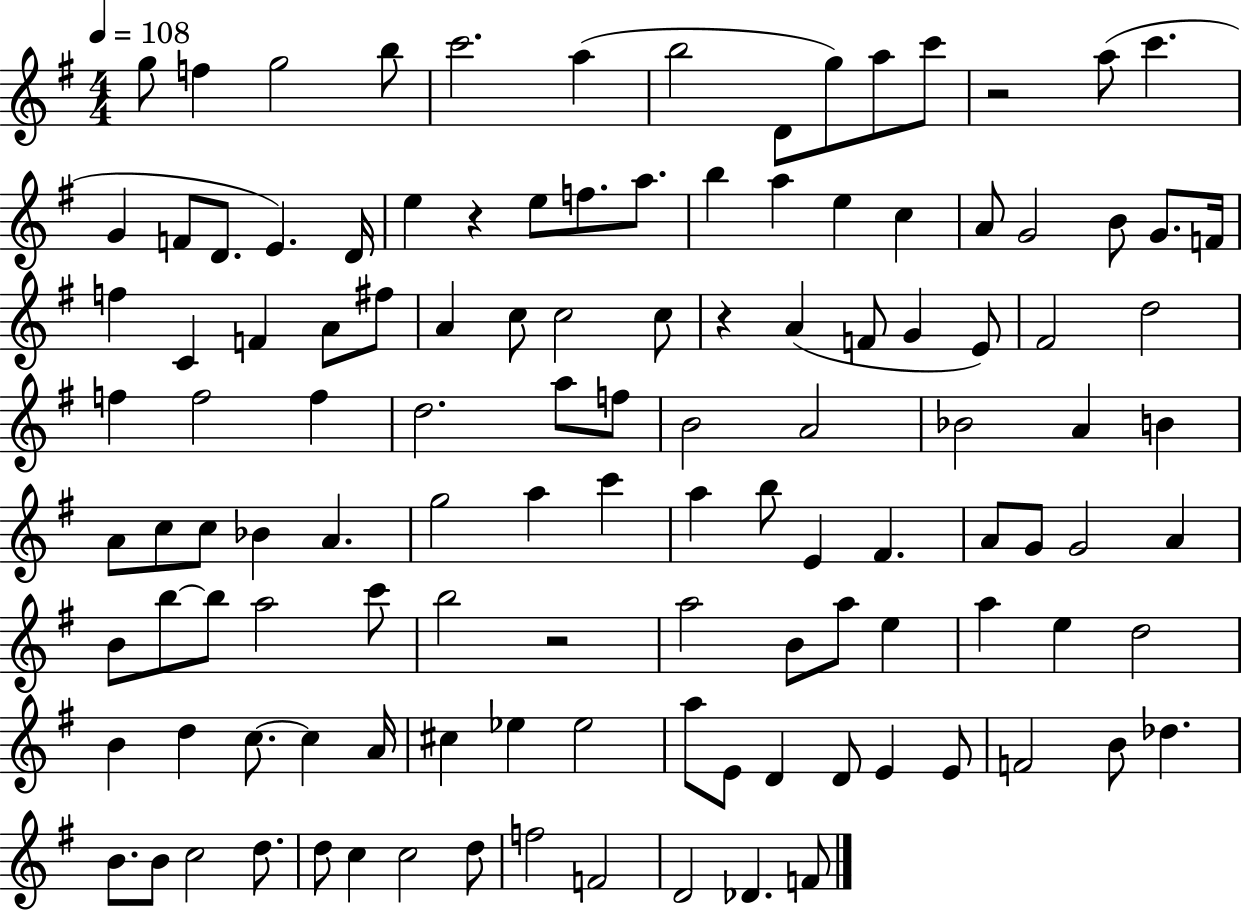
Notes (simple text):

G5/e F5/q G5/h B5/e C6/h. A5/q B5/h D4/e G5/e A5/e C6/e R/h A5/e C6/q. G4/q F4/e D4/e. E4/q. D4/s E5/q R/q E5/e F5/e. A5/e. B5/q A5/q E5/q C5/q A4/e G4/h B4/e G4/e. F4/s F5/q C4/q F4/q A4/e F#5/e A4/q C5/e C5/h C5/e R/q A4/q F4/e G4/q E4/e F#4/h D5/h F5/q F5/h F5/q D5/h. A5/e F5/e B4/h A4/h Bb4/h A4/q B4/q A4/e C5/e C5/e Bb4/q A4/q. G5/h A5/q C6/q A5/q B5/e E4/q F#4/q. A4/e G4/e G4/h A4/q B4/e B5/e B5/e A5/h C6/e B5/h R/h A5/h B4/e A5/e E5/q A5/q E5/q D5/h B4/q D5/q C5/e. C5/q A4/s C#5/q Eb5/q Eb5/h A5/e E4/e D4/q D4/e E4/q E4/e F4/h B4/e Db5/q. B4/e. B4/e C5/h D5/e. D5/e C5/q C5/h D5/e F5/h F4/h D4/h Db4/q. F4/e